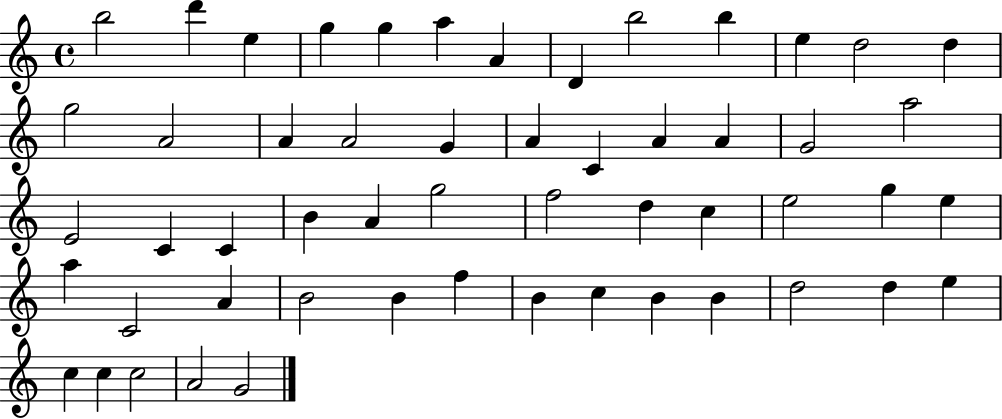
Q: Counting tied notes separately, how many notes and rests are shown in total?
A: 54